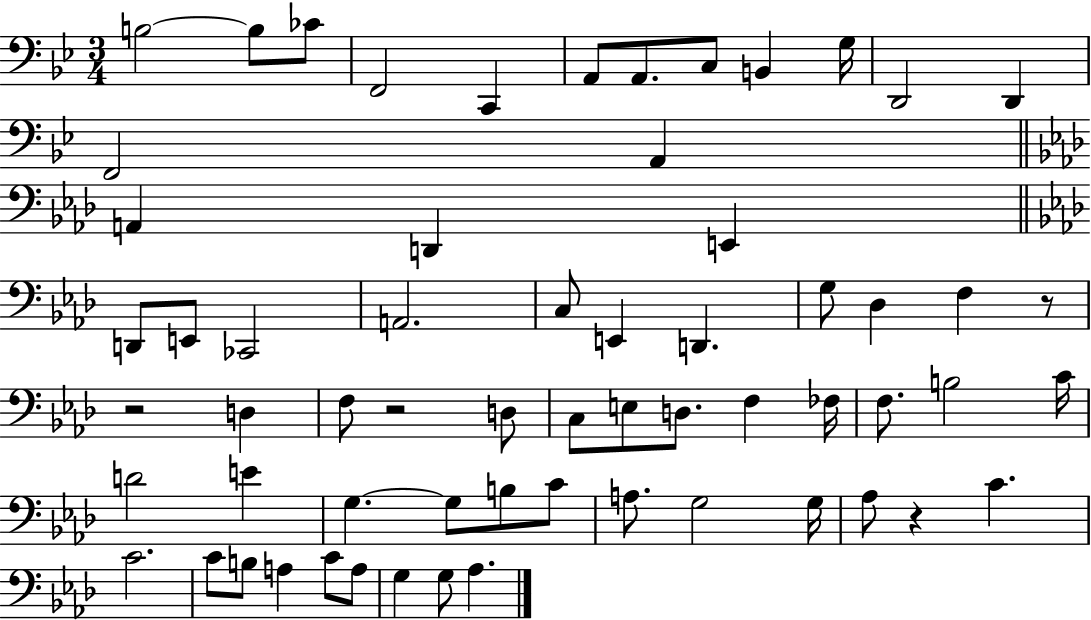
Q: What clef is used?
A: bass